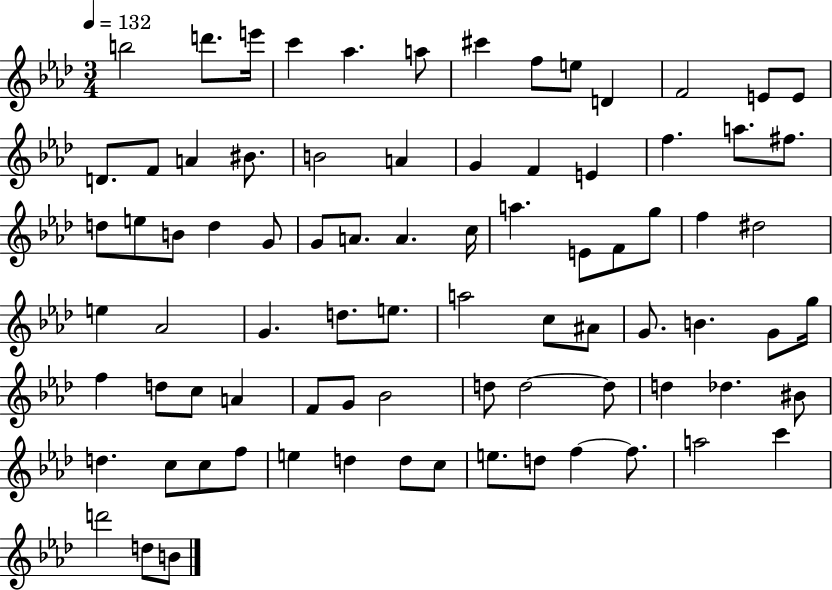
B5/h D6/e. E6/s C6/q Ab5/q. A5/e C#6/q F5/e E5/e D4/q F4/h E4/e E4/e D4/e. F4/e A4/q B#4/e. B4/h A4/q G4/q F4/q E4/q F5/q. A5/e. F#5/e. D5/e E5/e B4/e D5/q G4/e G4/e A4/e. A4/q. C5/s A5/q. E4/e F4/e G5/e F5/q D#5/h E5/q Ab4/h G4/q. D5/e. E5/e. A5/h C5/e A#4/e G4/e. B4/q. G4/e G5/s F5/q D5/e C5/e A4/q F4/e G4/e Bb4/h D5/e D5/h D5/e D5/q Db5/q. B#4/e D5/q. C5/e C5/e F5/e E5/q D5/q D5/e C5/e E5/e. D5/e F5/q F5/e. A5/h C6/q D6/h D5/e B4/e